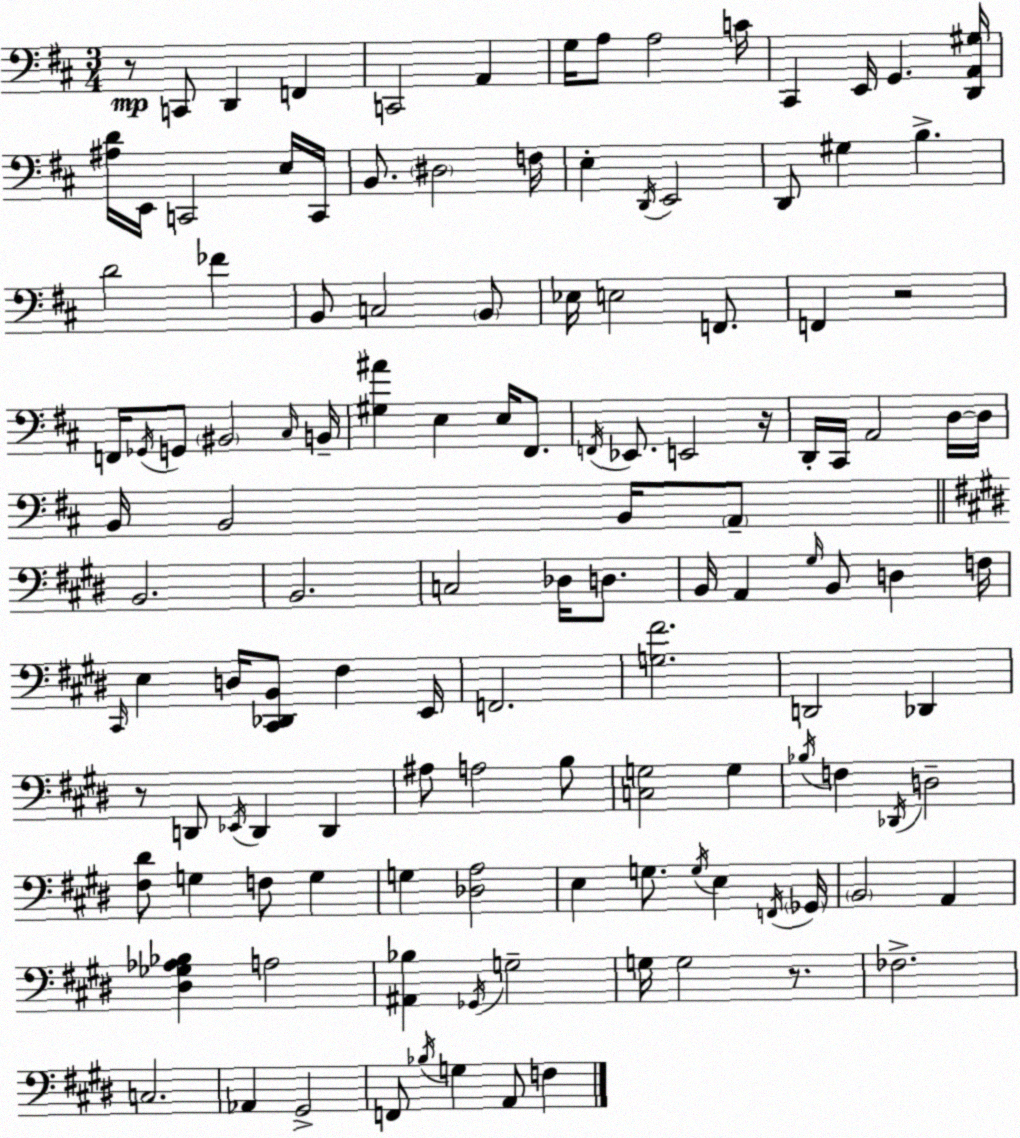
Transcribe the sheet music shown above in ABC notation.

X:1
T:
M:3/4
L:1/8
K:D clef=bass
!mp!z =C,, D,,2 =F,,2 | =C,,4 A,,2 | G,/2 A, A,4 =C/2 | C,,2 E,,/2 G,,3 [D,,A,,^G,]/2 |
[^A,D]/2 E,,/2 =C,,4 E,/2 =C,,/2 | B,,3/2 ^D,4 =F,/2 | .E,2 {/D,,/2} E,,4 | D,, ^G,2 !accent!B,3 |
D4 _F2 | B,, =C,4 B,, | _E,/2 =E,4 =F,,3/2 | =F,,2 z4 |
=F,,/2 {/_G,,/2} =G,, ^B,,4 {C,/2} !tenuto!=B,,/2 | [^G,^A]2 E,2 E,/2 F,,3/2 | {/=F,,/2} _E,,3/2 =E,,4 z/2 | .D,,/2 C,,/2 A,,4 D,/2- D,/2 |
B,,/2 B,,4 B,,/2 !tenuto!A,, ||
K:E clef=bass
B,,6 | B,,6 | =C,4 _D,/2 =D,3/2 | B,,/2 A,,2 {G,/2} B,, =D,2 =F,/2 |
{C,,/2} E,2 =D,/2 [C,,_D,,B,,] F,2 E,,/2 | =F,,6 | [=G,F]6 | =D,,4 _D,,2 |
z =D,, {/_E,,/2} =D,,2 =D,,2 | ^A, =A,4 B, | [=C,=G,]4 =G,2 | {/_B,/2} =F,2 {/_D,,/2} !tenuto!=D,4 |
[F,D] =G,2 =F, =G,2 | =G,2 [_D,A,]4 | E,2 =G,3/2 {/=G,/2} E,2 {/=F,,/2} _G,,/2 | B,,4 A,,2 |
[D,_G,_A,_B,]2 =A,4 | [^A,,_B,]2 {/_G,,/2} !tenuto!=G,4 | =G,/2 =G,4 z3/2 | !accent!_F,6 |
=C,6 | _A,,2 !accent!G,,4 | =F,, {/_B,/2} =G,2 A,, =F,2 |]